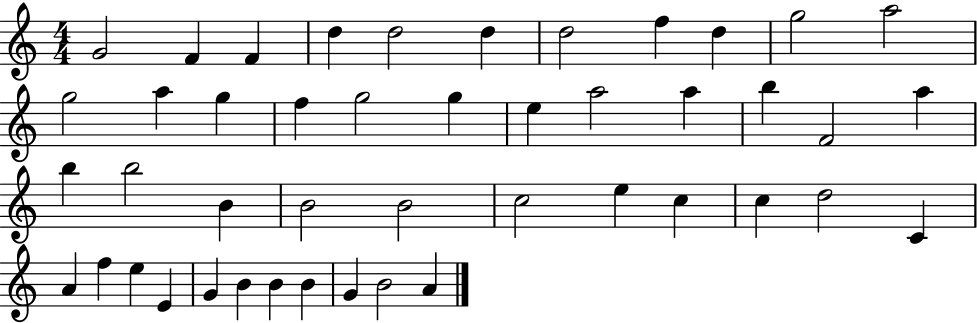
X:1
T:
M:4/4
L:1/8
K:C
G4 F2 F2 | d2 d4 d2 | d4 f2 d2 | g4 a4 |
g4 a2 g2 | f2 g4 g2 | e2 a4 a2 | b2 F4 a2 |
b2 b4 B2 | B4 B4 | c4 e2 c2 | c2 d4 C2 |
A2 f2 e2 E2 | G2 B2 B2 B2 | G2 B4 A2 |]